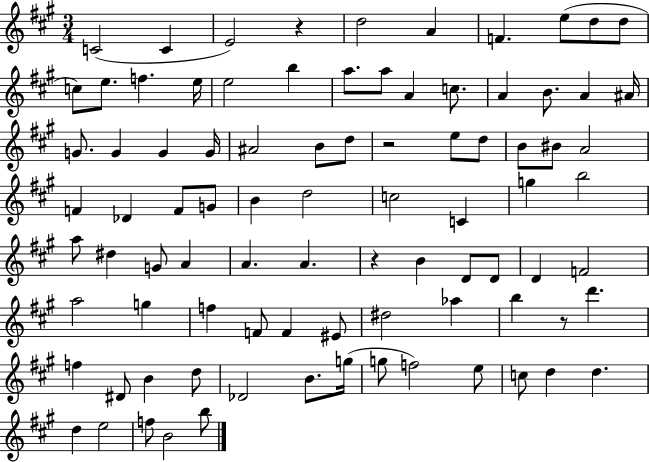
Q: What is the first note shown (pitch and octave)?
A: C4